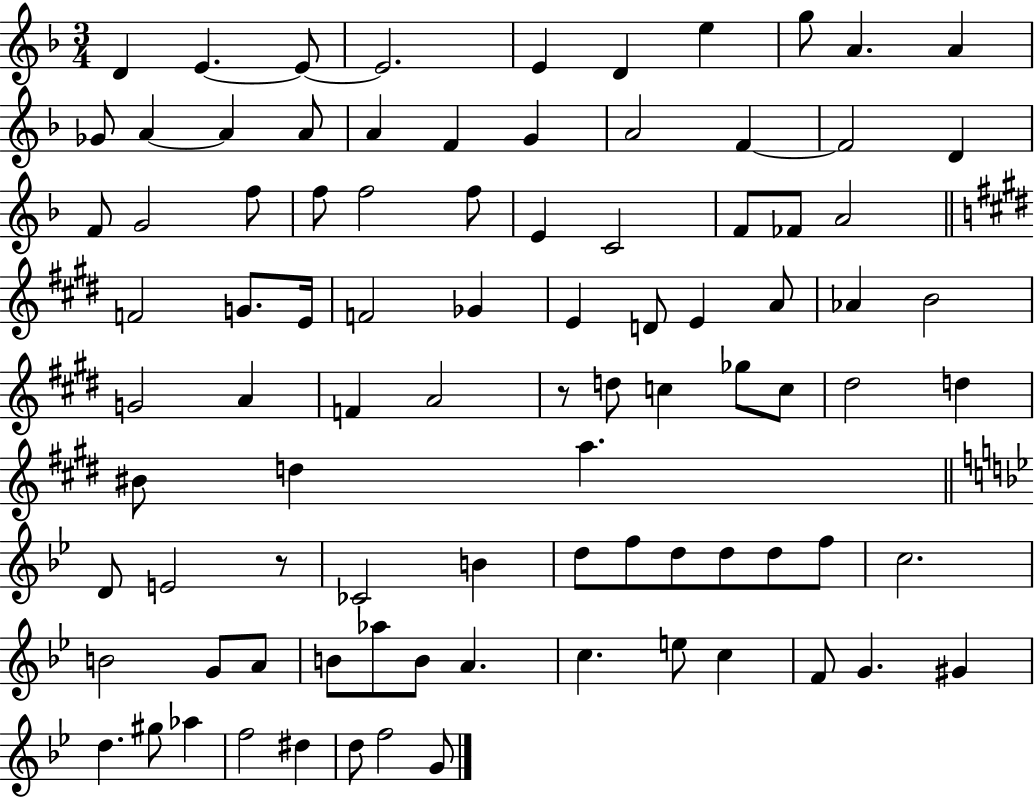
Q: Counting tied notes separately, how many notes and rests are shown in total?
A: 90